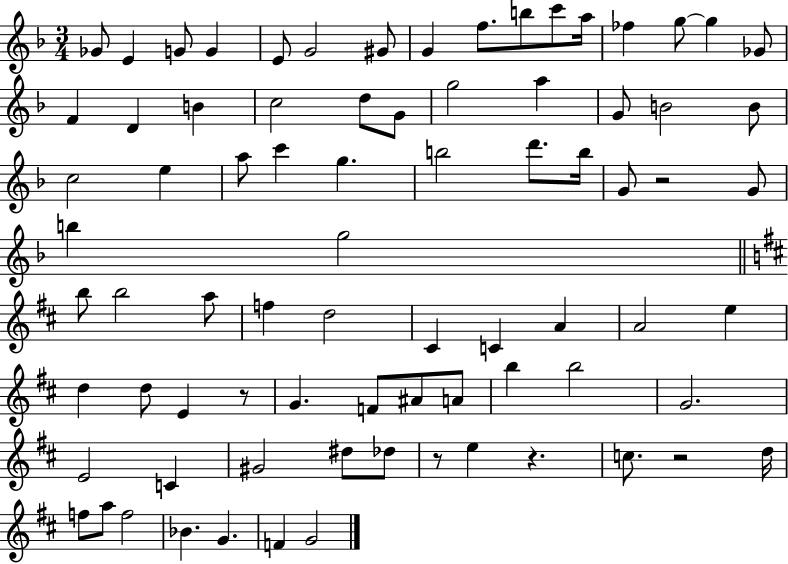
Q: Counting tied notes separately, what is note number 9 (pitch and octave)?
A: F5